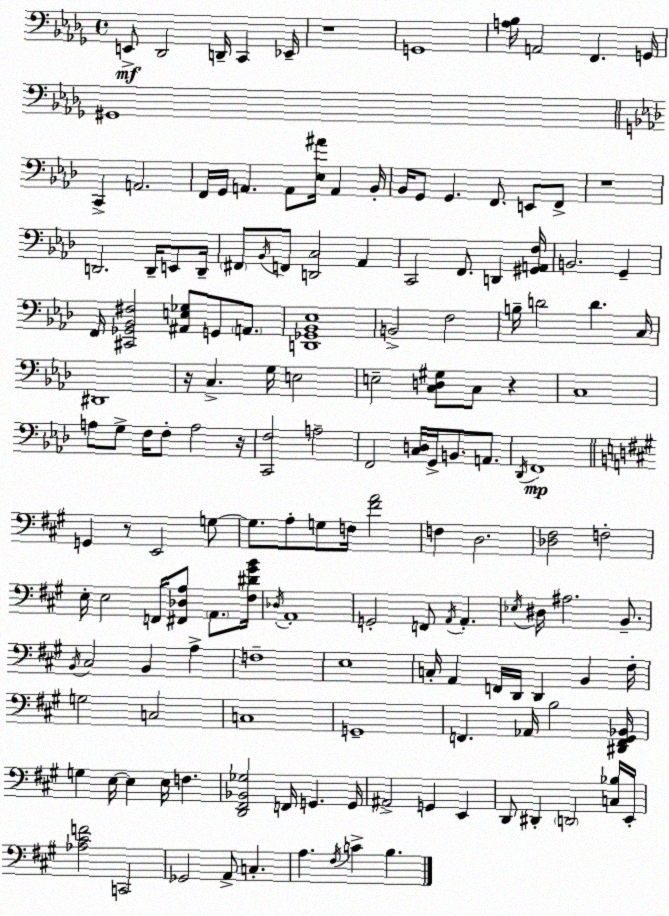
X:1
T:
M:C
L:1/8
K:Bbm clef=bass
!mf!!accent!=E,, D,,4 !tenuto!=D,,/2 C,,2 !tenuto!_E,,/2 | z8 | =G,,8 | [=A,B,]/2 =A,,4 F,,3 =G,,/2 |
^G,,8 ||
K:Ab clef=bass
!accent!C,,2 =A,,6 | F,,/2 G,,/2 =A,,3 =A,, [E,^A]/2 =A,,2 .B,,/2 | B,,/2 G,, G,,3 F,,3/2 =E,, !accent!F,, | z8 |
=D,,6 !tenuto!=D,,/2 =E,, !tenuto!=D,,/2 | ^F,, {/B,,/2} =F,, [=D,,C,]4 A,,2 | C,,4 F,,3/2 =D,,2 [^G,,=A,,F,]/2 | =B,,6 !tenuto!G,,2 |
F,,/2 [^C,,_G,,B,,^F,]4 [^A,,=E,_G,] =G,, =A,,3/2 | [=D,,_G,,B,,E,]8 | !accent!=B,,4 F,4 | !tenuto!=B,/2 =D4 =D3 C,/2 |
^D,,8 | z/2 !accent!C,3 G,/2 =E,4 | !tenuto!=E,4 [C,=D,^G,] C, z2 | C,8 |
=A, !accent!G, F,/2 .F, =A,4 z/2 | [C,,F,]4 !tenuto!=A,4 | F,,4 [C,=D,]/2 !accent!G,,/2 =B,,3/2 =A,,3/2 | {/D,,/2} !mp!F,,8 ||
K:A clef=bass
=G,,2 z E,,4 =G,- | =G,3/2 .A, =G, =F,/2 [^FA]4 | =F,2 D,6 | [_D,F,]4 .=F,4 |
.E,/2 E,4 =F,,/2 [^F,,_D,A,] A,,3/2 [^F,^DGB]/2 | {/_D,/2} .A,,8 | .=G,,4 =F,, {/A,,/2} .A,,3 | {/_E,/2} ^D,/2 ^A,6 !tenuto!B,,3/2 |
{/B,,/2} C,4 B,,2 !accent!A,2 | !tenuto!=F,8 | E,8 | .=C,/2 A,,2 =F,,/2 D,,/2 D,,2 B,,2 .^F,/2 |
=G,4 =C,4 | =C,8 | !tenuto!=G,,8 | =F,,3 _A,,/2 B,4 [^D,,=F,,G,,_B,,]/2 |
=G,2 E,/2- E,2 E,/2 =F,3 | [D,,F,,_B,,_G,]4 =F,,/2 =G,,3 =G,,/2 | !accent!^A,,4 =G,,2 E,,2 | D,, .^D,,2 =D,,4 [=C,_B,]/2 .E,,/2 |
[_A,C=F]4 =C,,4 | _G,,4 !accent!A,, .=C,3 | A,3 {/F,/2} !accent!=C2 B,3 |]